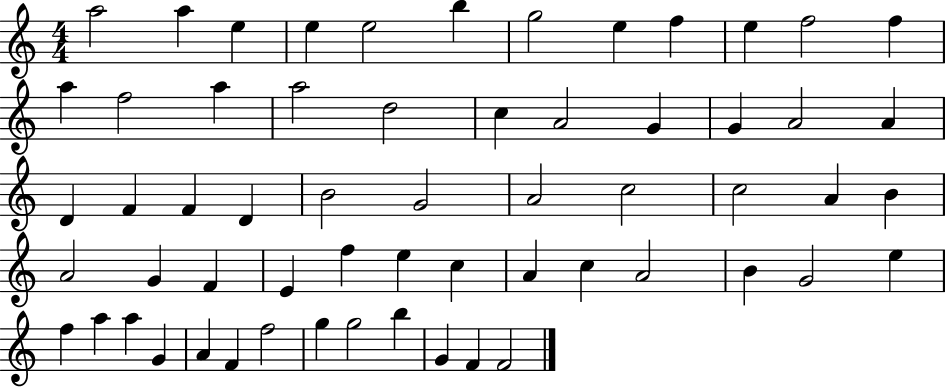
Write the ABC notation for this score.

X:1
T:
M:4/4
L:1/8
K:C
a4 a2 e2 | e2 e4 b2 | g4 e2 f2 | e2 f4 f2 |
a2 f4 a2 | a4 d4 | c2 A4 G2 | G2 A4 A2 |
D2 F2 F2 D2 | B4 G4 | A4 c4 | c4 A2 B2 |
A4 G2 F2 | E2 f2 e2 c2 | A2 c2 A4 | B2 G4 e2 |
f2 a2 a2 G2 | A2 F2 f4 | g2 g4 b2 | G2 F2 F4 |]